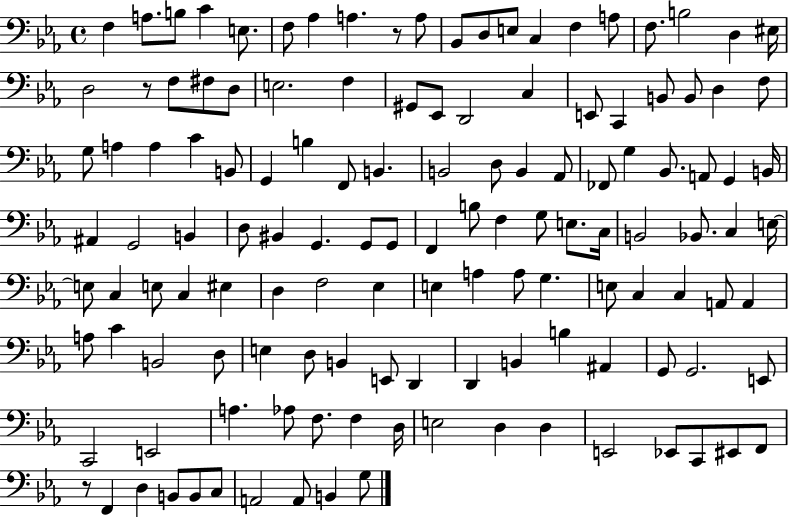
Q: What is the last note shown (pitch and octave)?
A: G3